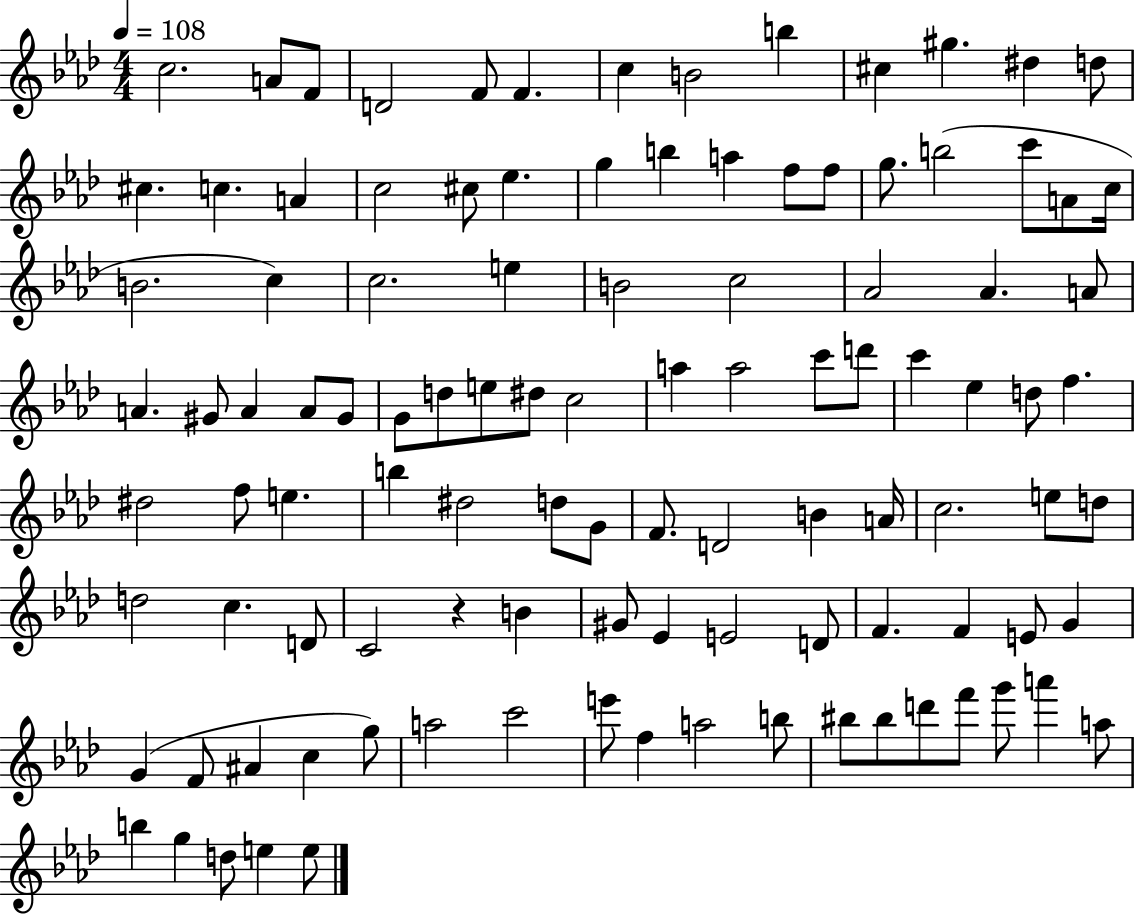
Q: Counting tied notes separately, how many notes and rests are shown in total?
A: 107